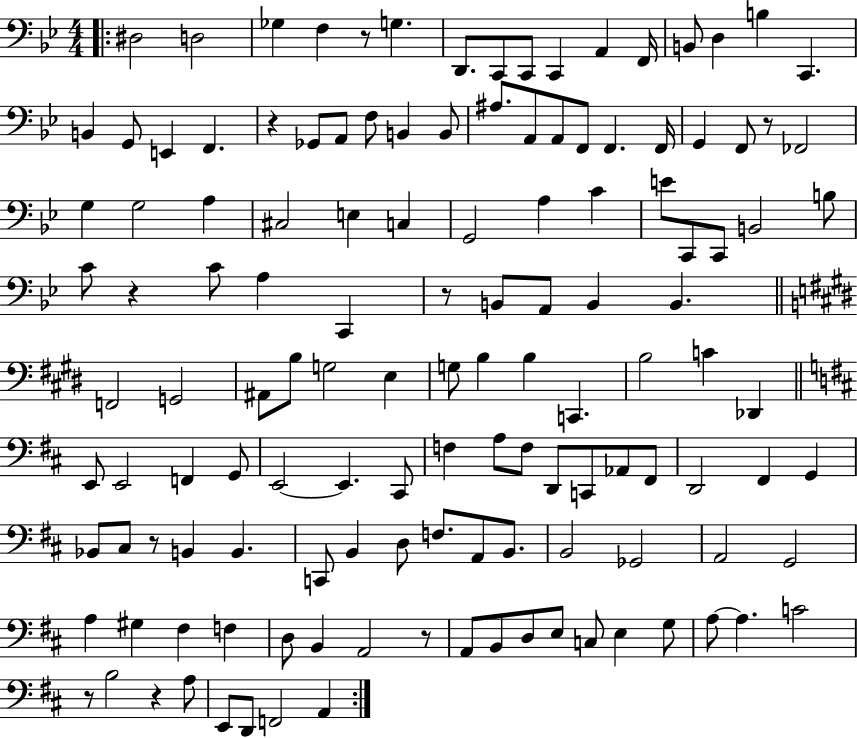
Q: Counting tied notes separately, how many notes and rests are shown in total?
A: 131